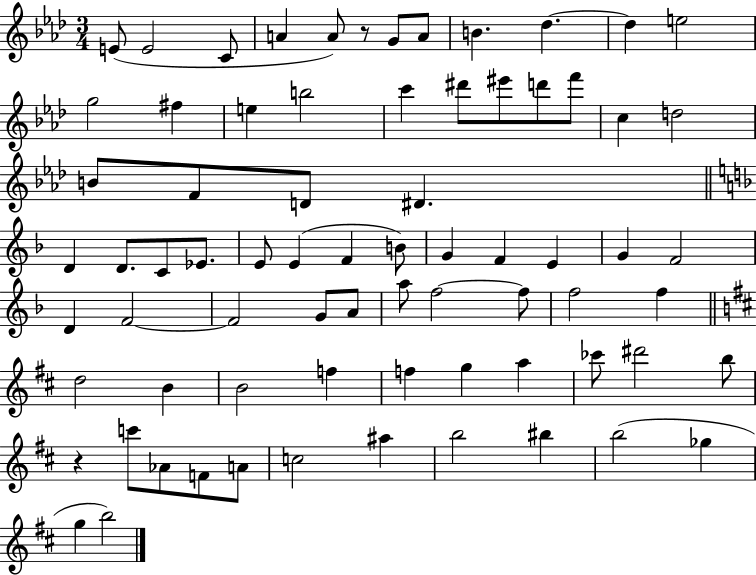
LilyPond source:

{
  \clef treble
  \numericTimeSignature
  \time 3/4
  \key aes \major
  e'8( e'2 c'8 | a'4 a'8) r8 g'8 a'8 | b'4. des''4.~ | des''4 e''2 | \break g''2 fis''4 | e''4 b''2 | c'''4 dis'''8 eis'''8 d'''8 f'''8 | c''4 d''2 | \break b'8 f'8 d'8 dis'4. | \bar "||" \break \key f \major d'4 d'8. c'8 ees'8. | e'8 e'4( f'4 b'8) | g'4 f'4 e'4 | g'4 f'2 | \break d'4 f'2~ | f'2 g'8 a'8 | a''8 f''2~ f''8 | f''2 f''4 | \break \bar "||" \break \key d \major d''2 b'4 | b'2 f''4 | f''4 g''4 a''4 | ces'''8 dis'''2 b''8 | \break r4 c'''8 aes'8 f'8 a'8 | c''2 ais''4 | b''2 bis''4 | b''2( ges''4 | \break g''4 b''2) | \bar "|."
}